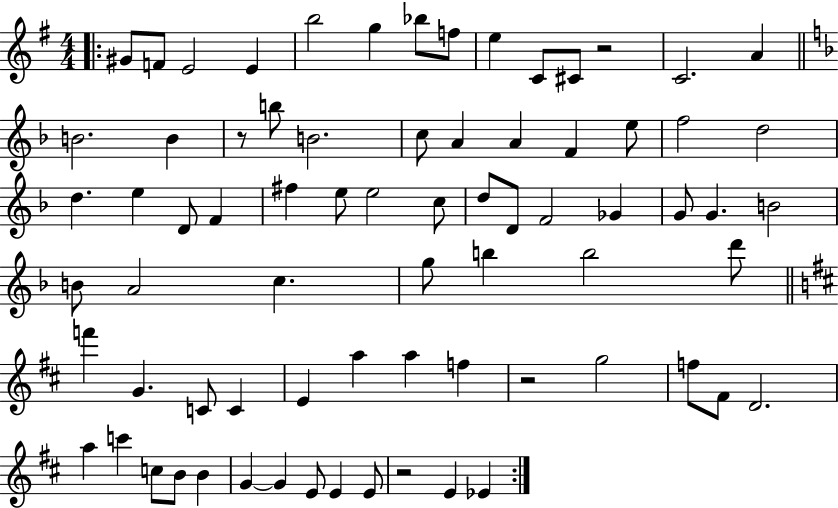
X:1
T:
M:4/4
L:1/8
K:G
|: ^G =F E4 E2 | b4 g2 _b =f | e2 C ^C z4 | C6 A2 ||
K:F
=B6 =B2 | z =b =B6 | c A2 A2 F2 e | f4 d4 |
d3 e2 D F2 | ^f2 e e4 c | d D F4 _G2 | G G3 =B4 |
=B A4 c3 | g =b2 =b4 d' ||
K:Bm
=f'2 G3 =C =C2 | E2 a2 a2 =f2 | z4 g4 | =f ^F D6 |
a2 =c'2 =c B B2 | G2- G2 E E2 E | z4 E2 _E2 :|